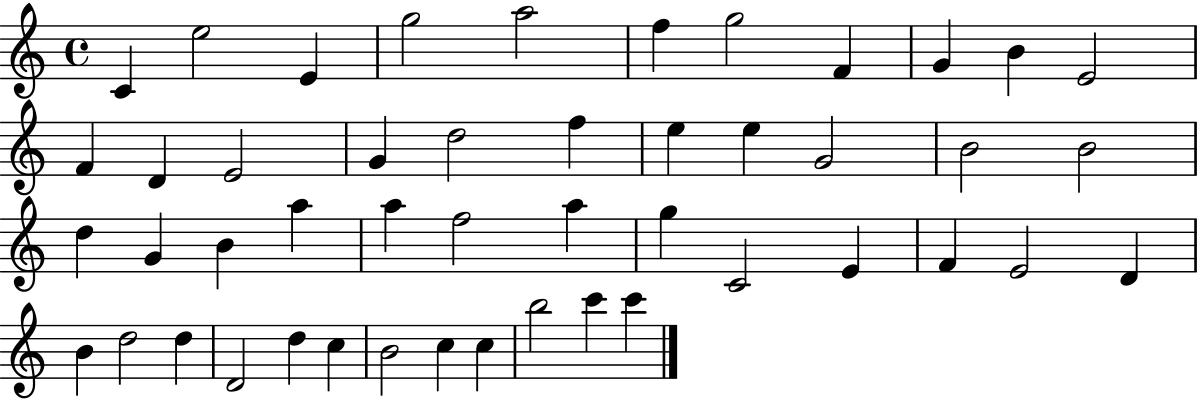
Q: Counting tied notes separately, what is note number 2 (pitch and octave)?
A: E5